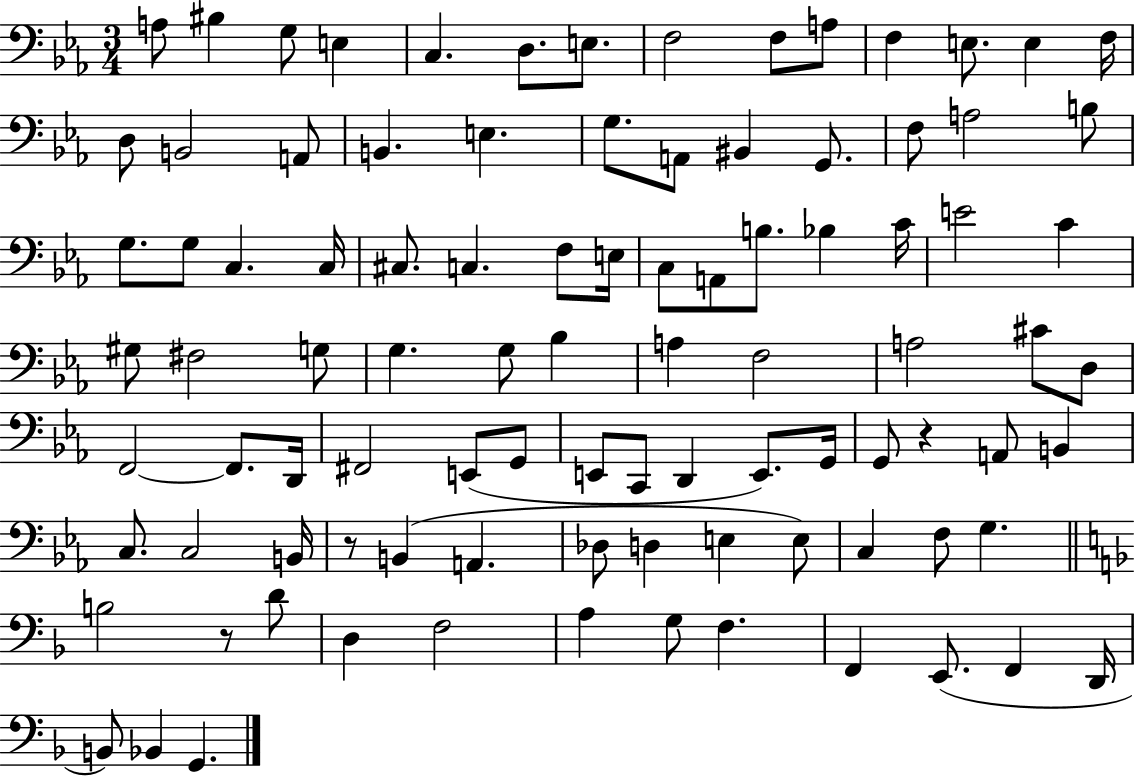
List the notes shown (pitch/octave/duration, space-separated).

A3/e B#3/q G3/e E3/q C3/q. D3/e. E3/e. F3/h F3/e A3/e F3/q E3/e. E3/q F3/s D3/e B2/h A2/e B2/q. E3/q. G3/e. A2/e B#2/q G2/e. F3/e A3/h B3/e G3/e. G3/e C3/q. C3/s C#3/e. C3/q. F3/e E3/s C3/e A2/e B3/e. Bb3/q C4/s E4/h C4/q G#3/e F#3/h G3/e G3/q. G3/e Bb3/q A3/q F3/h A3/h C#4/e D3/e F2/h F2/e. D2/s F#2/h E2/e G2/e E2/e C2/e D2/q E2/e. G2/s G2/e R/q A2/e B2/q C3/e. C3/h B2/s R/e B2/q A2/q. Db3/e D3/q E3/q E3/e C3/q F3/e G3/q. B3/h R/e D4/e D3/q F3/h A3/q G3/e F3/q. F2/q E2/e. F2/q D2/s B2/e Bb2/q G2/q.